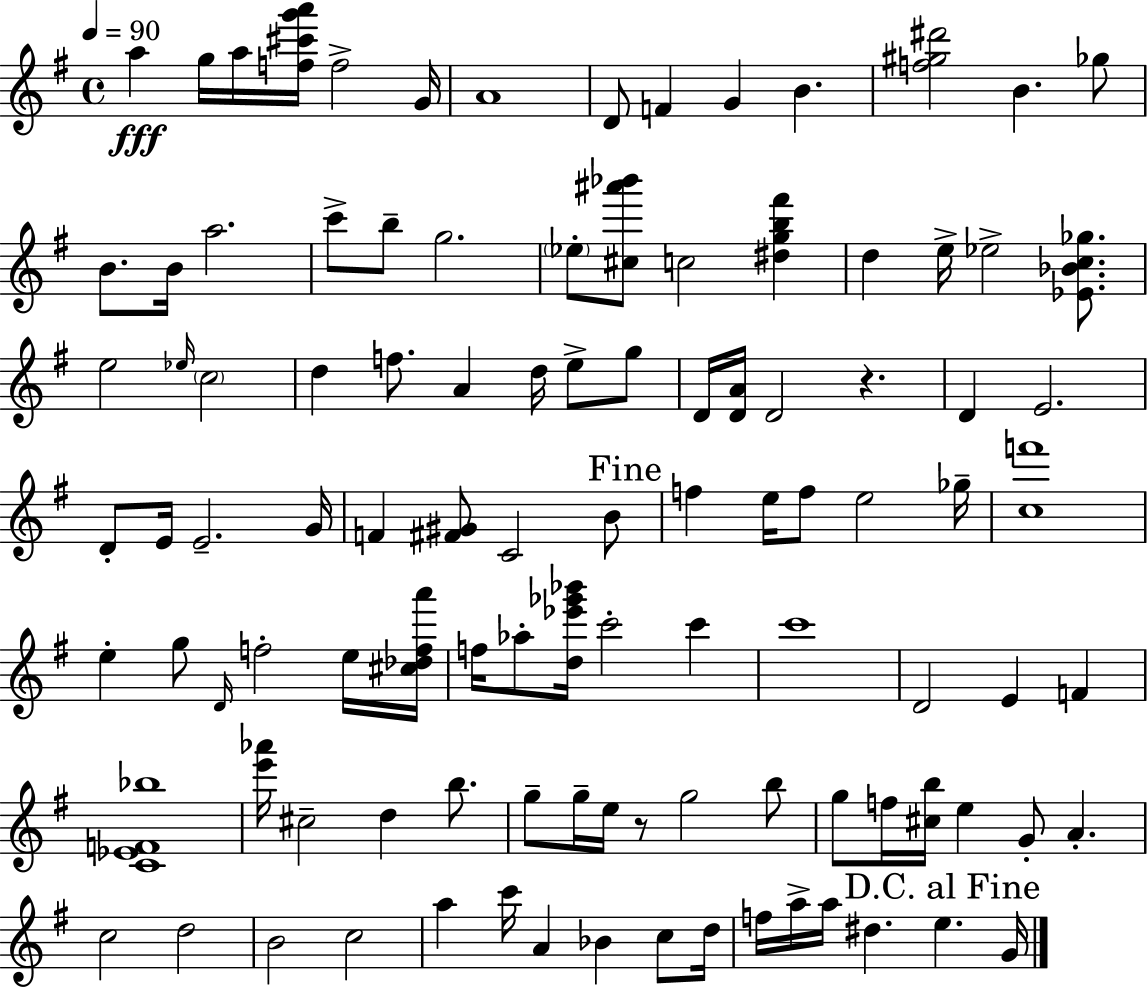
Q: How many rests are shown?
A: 2